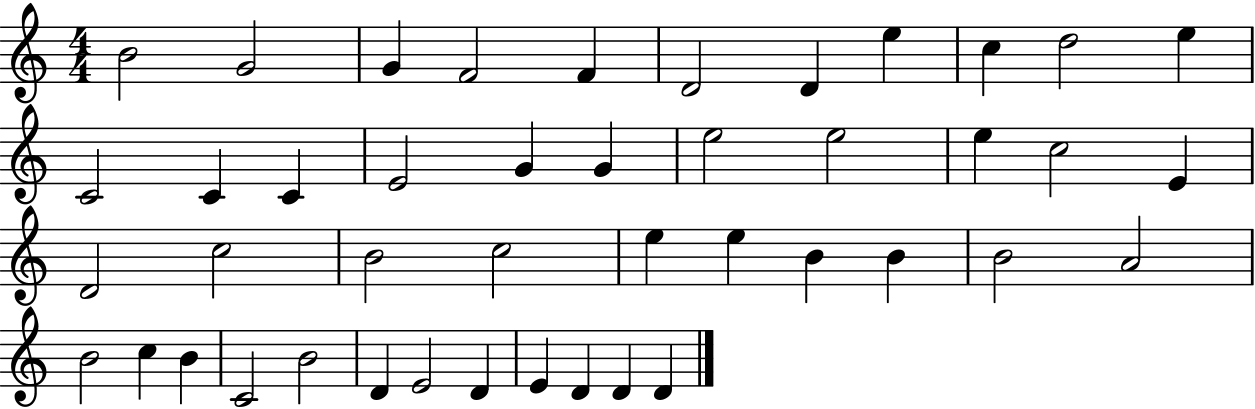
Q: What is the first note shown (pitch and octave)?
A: B4